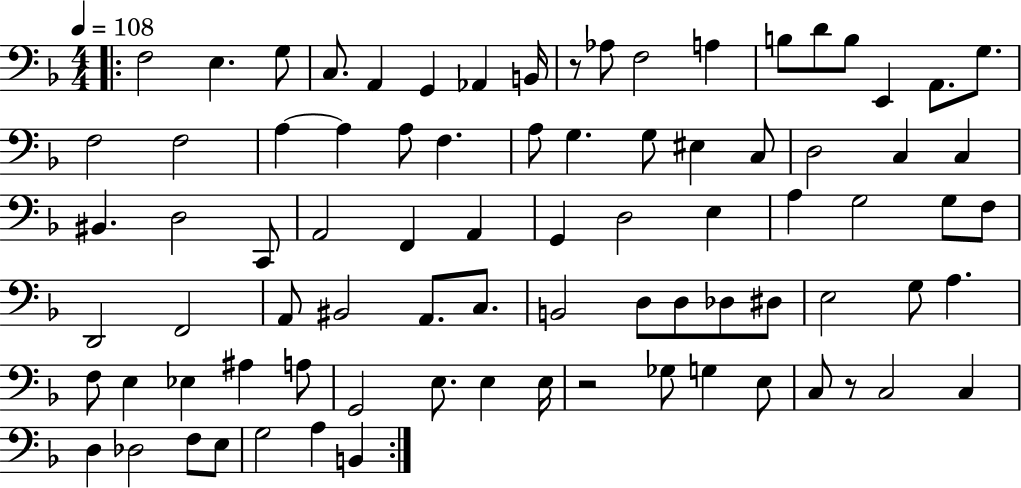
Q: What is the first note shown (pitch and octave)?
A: F3